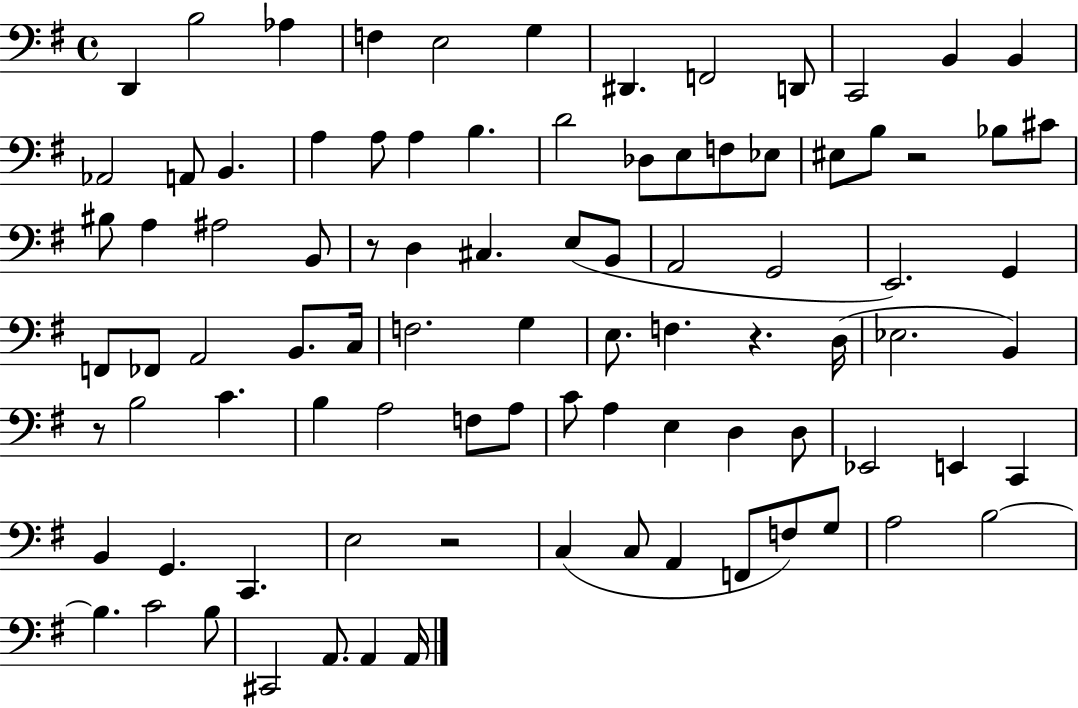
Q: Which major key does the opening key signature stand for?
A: G major